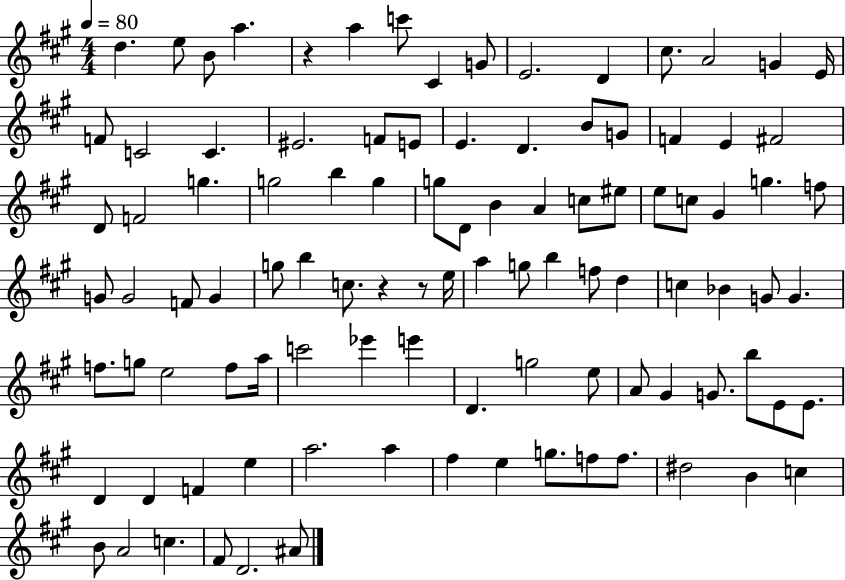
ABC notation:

X:1
T:
M:4/4
L:1/8
Q:1/4=80
K:A
d3 e B a3 | z2 a2 =c' ^C2 =G | E6 D2 | c3/2 A4 =G2 E/2 |
=F =C4 =C3 | ^E6 =F =E | E3 D3 B =G | =F2 E2 ^F4 |
D =F4 =g3 | =g4 b2 =g2 | =g D B2 A2 =c ^e | e =c G2 =g3 =f |
=G =G4 =F =G2 | =g b2 =c3/2 z2 z e/2 | a2 =g b2 =f d2 | =c2 _B2 =G =G3 |
=f3/2 =g e4 =f a/2 | =c'4 _e'2 =e'2 | D3 =g4 e | A G2 =G3/2 b E E3/2 |
D2 D2 =F2 e2 | a6 a2 | f2 e2 =g3/2 =f =f3/2 | ^d4 B2 =c2 |
B A4 =c3 | F D6 ^A |]